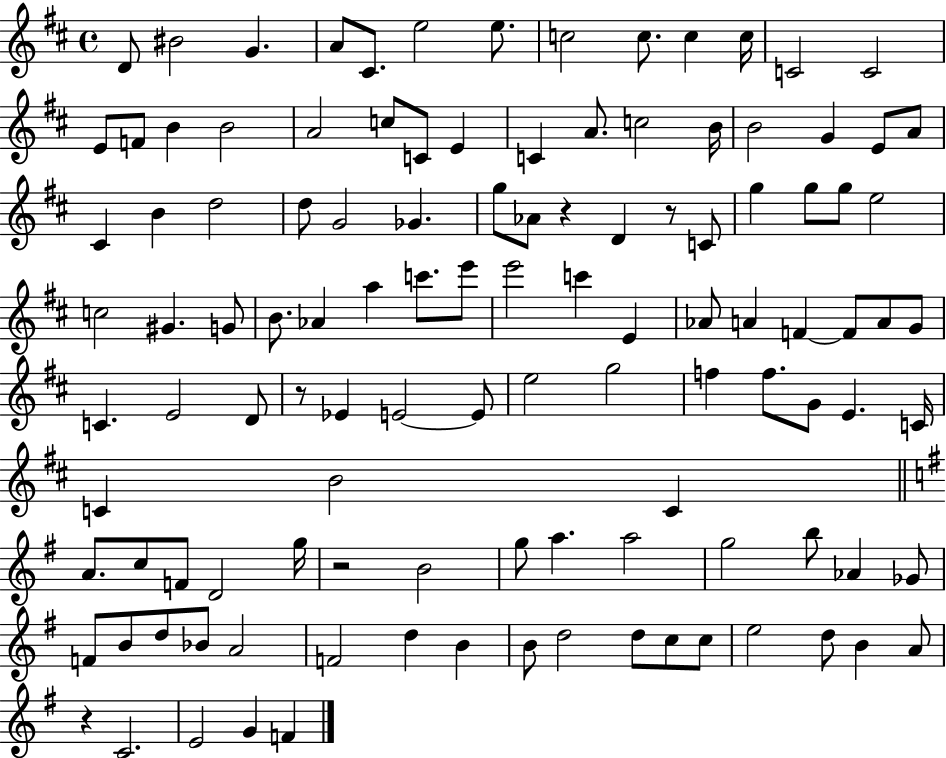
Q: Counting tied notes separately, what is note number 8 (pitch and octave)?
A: C5